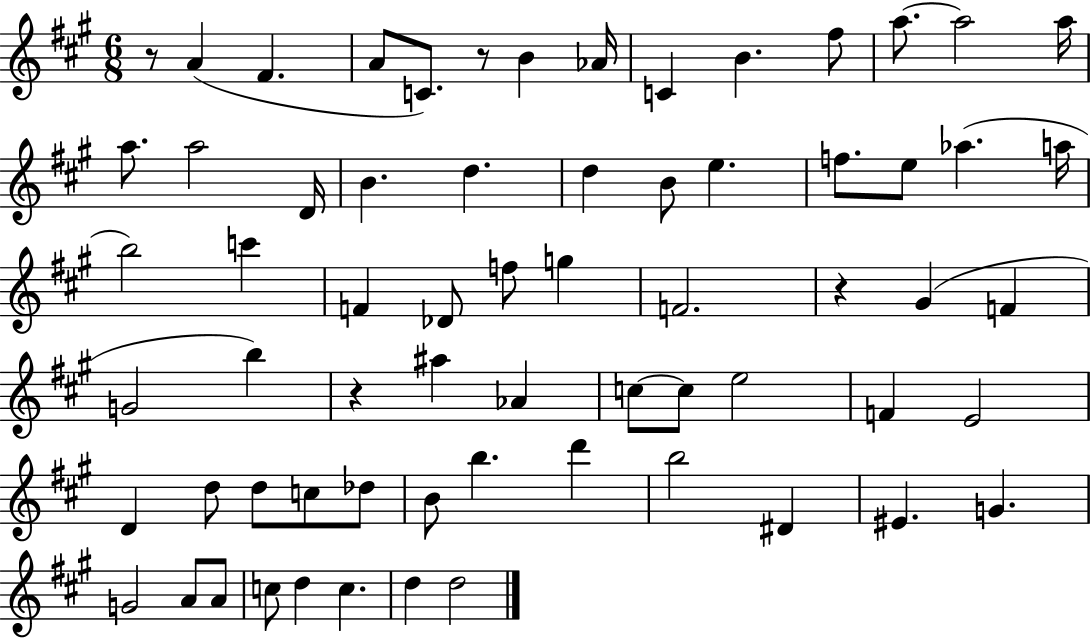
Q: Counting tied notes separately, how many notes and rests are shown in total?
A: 66